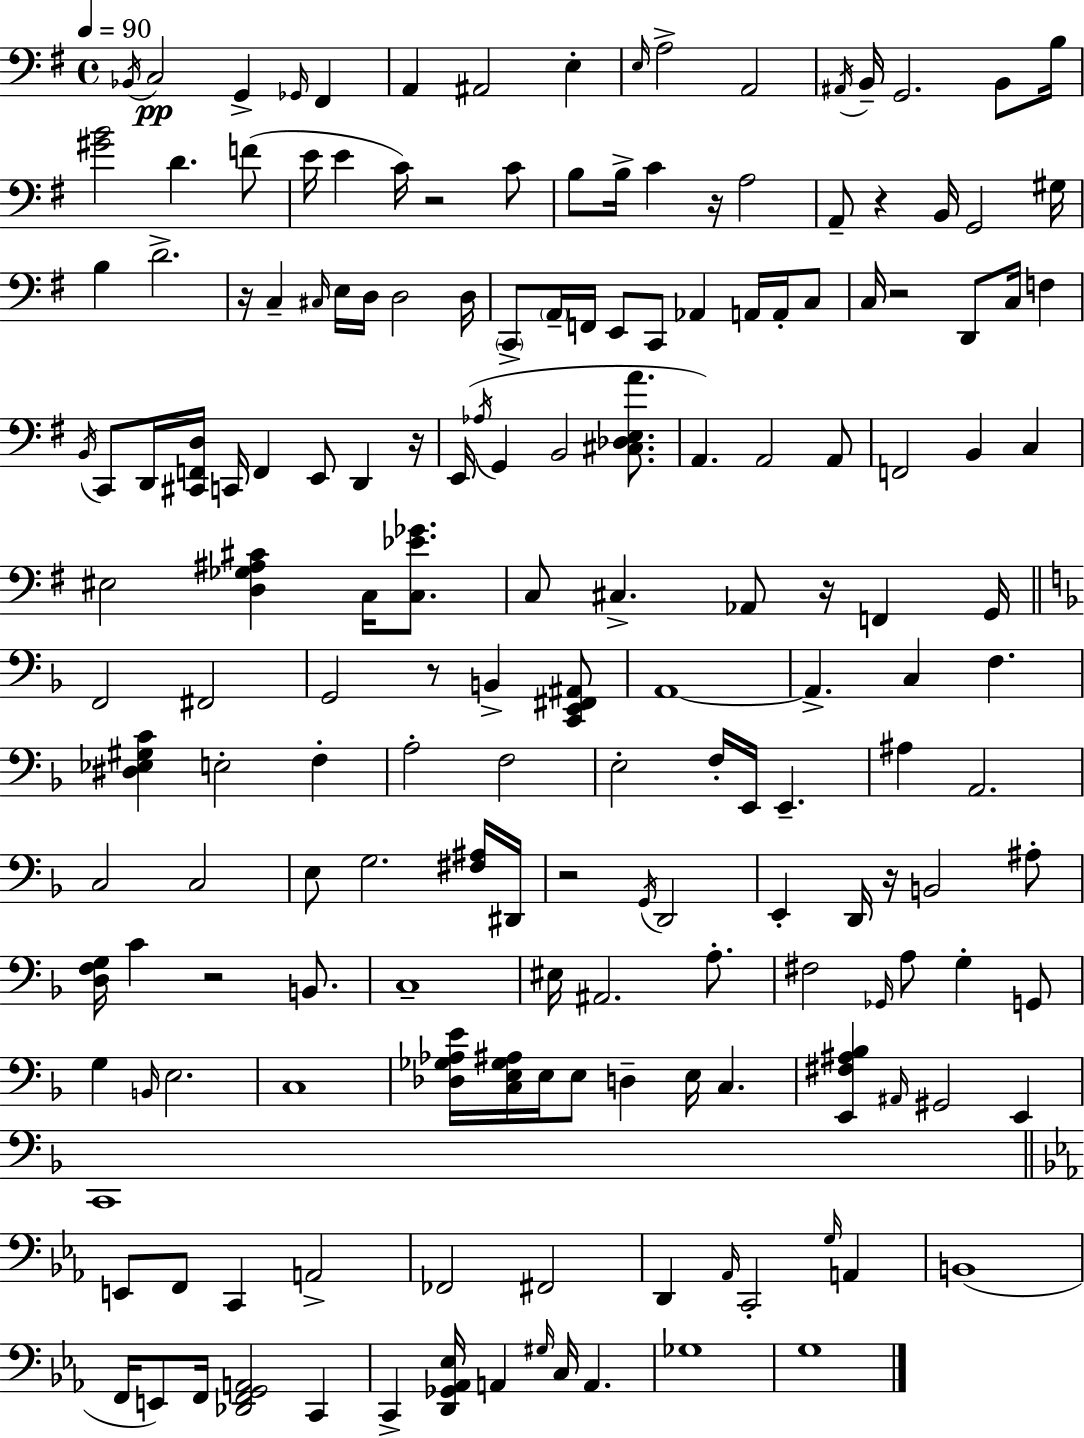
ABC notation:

X:1
T:
M:C
L:1/8
Q:1/4=90
K:G clef=bass
{/_B,,/2} !pp!C,4 !accent!G,,2 {_G,,/2} F,,2 | A,,2 ^A,,4 .E,2 | {E,/2} !accent!A,4 A,,4 | {/^A,,/2} !tenuto!B,,/2 G,,6 B,, B,/2 |
[^GB]4 D3 (=F | E/2 E2 C/2) z4 C | B, !accent!B,/2 C2 z/2 A,4 | !tenuto!A,, z2 B,,/2 G,,4 ^G,/2 |
B,2 !accent!D6 | z/2 !tenuto!C,2 {^C,/2} E,/2 D,/2 D,4 D,/2 | !accent!C,, !tenuto!A,,/2 =F,,/2 E,, C,, _A,,2 =A,,/2 .=A,,/2 C, | C,/2 z4 D,, C,/2 =F,2 |
{/B,,/2} C,, D,,/2 [^C,,=F,,D,]/2 =C,,/2 =F,,2 E,, D,,2 z/2 | (E,,/2 {/_A,/2} G,,2 B,,4 [^C,_D,E,=A]3/2 | A,,3) A,,4 A,, | =F,,4 B,,2 C,2 |
^E,4 [D,_G,^A,^C]2 =C,/2 [=C,_E_G]3/2 | C, !accent!^C,3 _A,, z/2 =F,,2 G,,/2 ||
K:F clef=bass
F,,4 ^F,,4 | G,,4 z !accent!=B,,2 [C,,E,,^F,,^A,,] | A,,8- | !accent!A,,3 C,2 F,3 |
[^D,_E,^G,C]2 .=E,4 .F,2 | .A,4 F,4 | .E,4 .F,/2 E,,/2 !tenuto!E,,3 | ^A,2 =A,,6 |
C,4 C,4 | E, G,6 [^F,^A,]/2 ^D,,/2 | z4 {/G,,/2} D,,4 | .E,,2 D,,/2 z/2 =B,,4 .^A, |
[D,F,G,]/2 C2 z4 =B,,3/2 | !tenuto!C,8 | ^E,/2 ^A,,6 .=A,3/2 | ^F,4 {_G,,/2} A, .=G,2 =G,, |
G,2 {=B,,/2} E,6 | C,8 | [_D,_G,_A,E]/2 [C,E,_G,^A,]/2 E,/2 E, !tenuto!=D,2 E,/2 C,3 | [E,,^F,^A,B,]2 {^A,,/2} ^G,,4 E,,2 |
C,,8 ||
K:Eb clef=bass
=E,, F,, C,,2 !accent!=A,,4 | _F,,4 ^F,,4 | D,,2 {A,,/2} .C,,4 {G,/2} =A,,2 | (=B,,8 |
F,,/2 =E,,) F,,/2 [_D,,F,,G,,=A,,]4 C,,2 | !accent!C,,2 [D,,_G,,A,,E,]/2 =A,,2 {^G,/2} C,/2 =A,,3 | _G,8 | G,8 |]